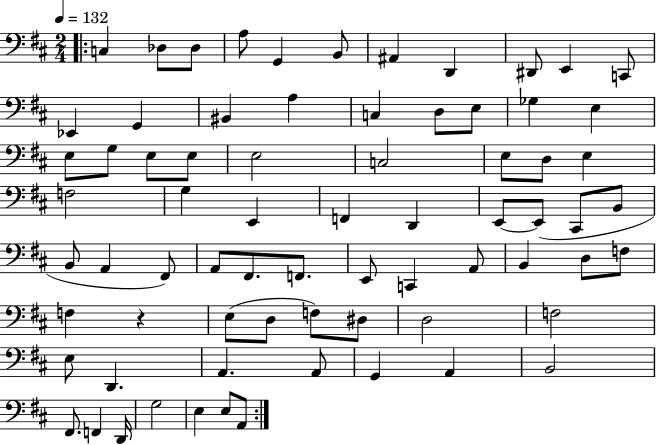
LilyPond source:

{
  \clef bass
  \numericTimeSignature
  \time 2/4
  \key d \major
  \tempo 4 = 132
  \repeat volta 2 { \bar ".|:" c4 des8 des8 | a8 g,4 b,8 | ais,4 d,4 | dis,8 e,4 c,8 | \break ees,4 g,4 | bis,4 a4 | c4 d8 e8 | ges4 e4 | \break e8 g8 e8 e8 | e2 | c2 | e8 d8 e4 | \break f2 | g4 e,4 | f,4 d,4 | e,8~ e,8( cis,8 b,8 | \break b,8 a,4 fis,8) | a,8 fis,8. f,8. | e,8 c,4 a,8 | b,4 d8 f8 | \break f4 r4 | e8( d8 f8) dis8 | d2 | f2 | \break e8 d,4. | a,4. a,8 | g,4 a,4 | b,2 | \break fis,8. f,4 d,16 | g2 | e4 e8 a,8 | }
}